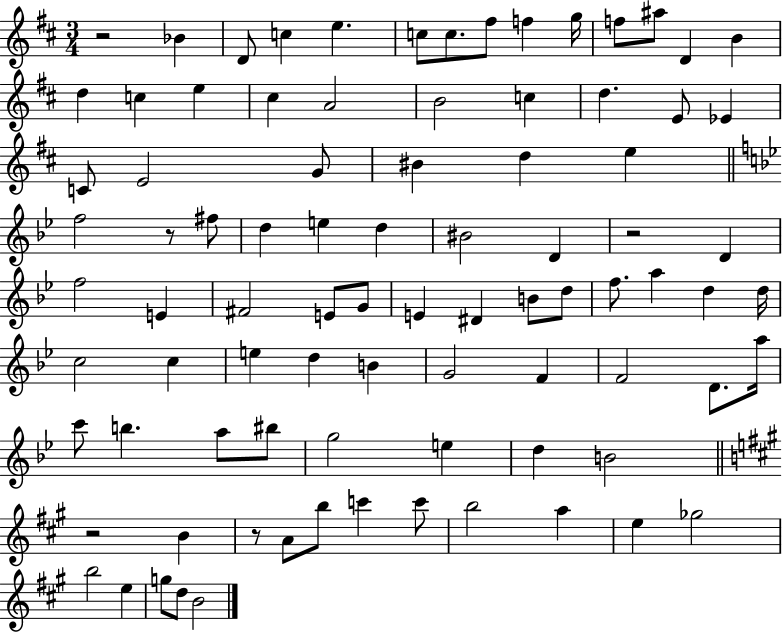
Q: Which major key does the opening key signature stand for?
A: D major